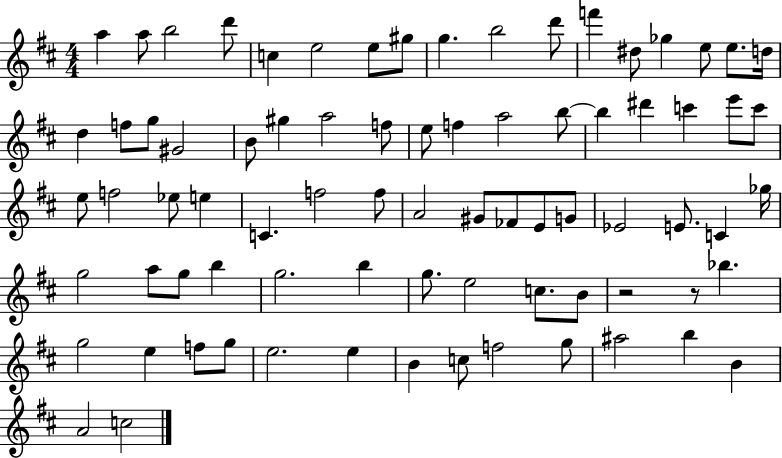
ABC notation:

X:1
T:
M:4/4
L:1/8
K:D
a2 a b4 d' | =c2 e4 e ^g | g3 b4 d' | =f'2 ^d _g2 e e3/2 =d/2 |
d2 =f g ^G4 | B ^g2 a4 =f | e =f2 a4 b- | b2 ^d'2 =c'2 e' =c' |
e =f4 _e =e2 | =C3 =f4 =f | A4 ^G _F E =G | _E4 =E3/2 =C2 _g/2 |
g4 a g b2 | g6 b2 | g3/2 e4 =c3/2 B | z4 z _b3 |
g4 e2 =f g | e6 e2 | B2 =c =f4 g | ^a4 b2 B2 |
A4 =c4 |]